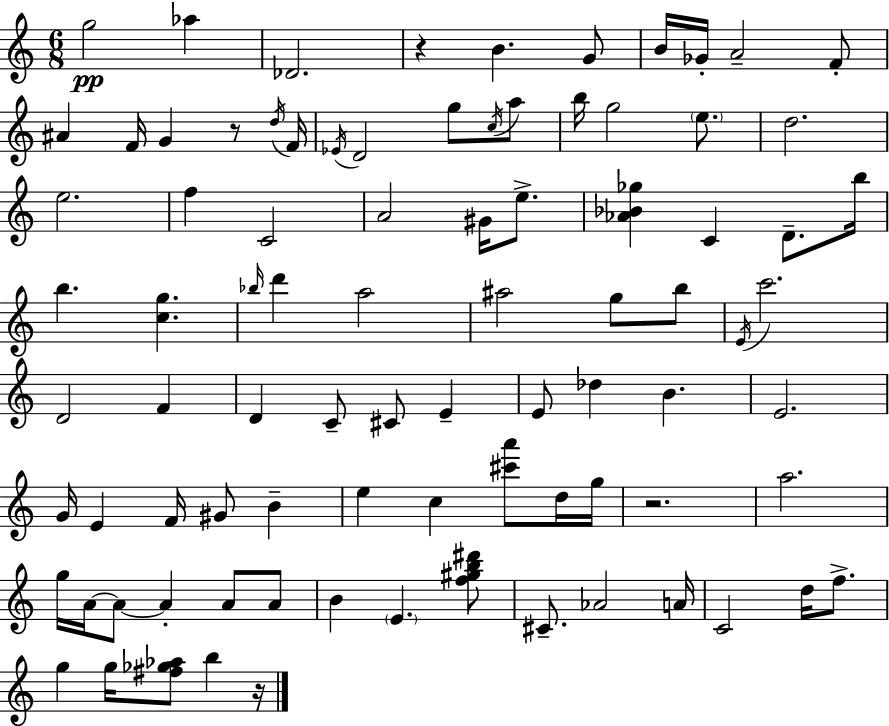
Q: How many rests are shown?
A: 4